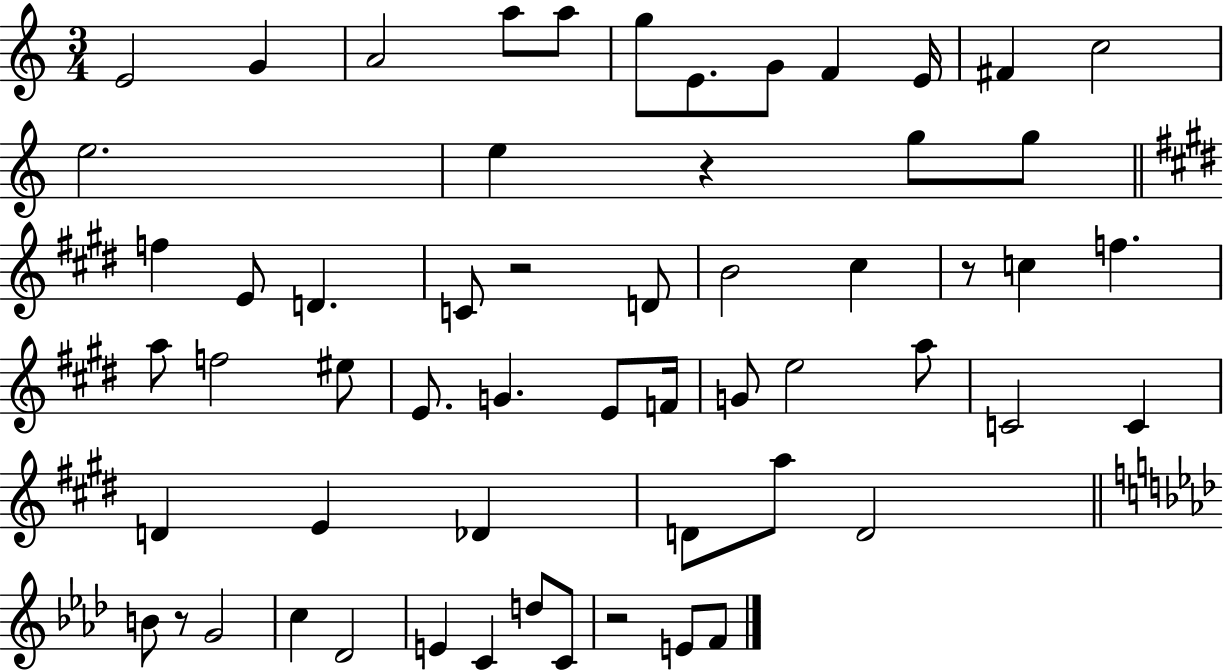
X:1
T:
M:3/4
L:1/8
K:C
E4 G2 | A4 a a | g E3/2 G F2 E/2 | ^F2 c4 |
e6 | e2 z2 g g ||
K:E
=f2 E =D3 | =C z4 =D | B4 c2 | z =c2 =f3 |
a =f4 ^e | E3/2 =G3 E =F/2 | =G e4 a | =C4 =C2 |
=D2 E2 _D2 | =D a =D4 ||
K:Ab
=B z G4 | c2 D4 | =E2 C2 =d C | z4 =E F |]